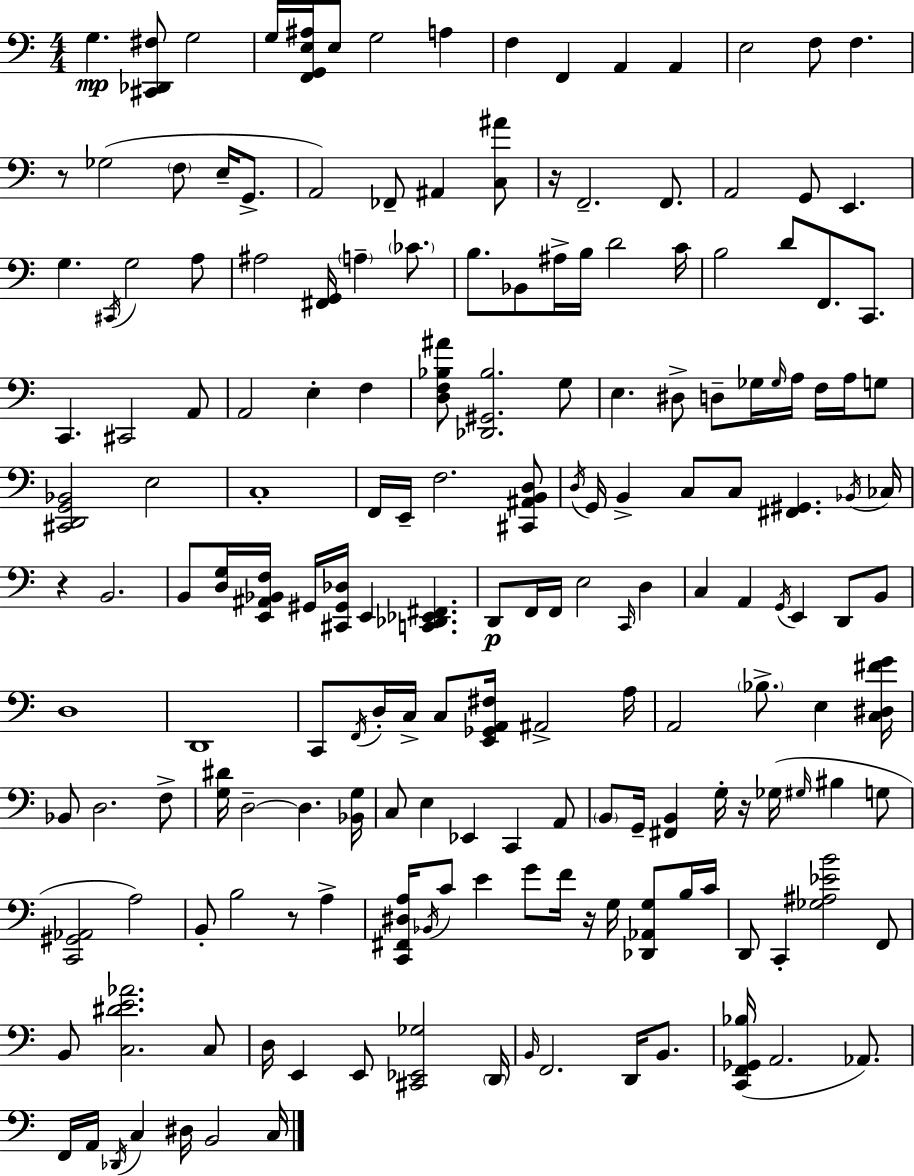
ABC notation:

X:1
T:
M:4/4
L:1/8
K:Am clef=bass
!mp!G,3 [^C,,_D,,^F,] G,4 | G,/2 [F,,G,,E,^A,]/2 E, G,4 =A,2 | F,2 F,,2 A,,2 A,,2 | E,4 F, F,3 |
z (_G,4 F, !tenuto!E,/2 !accent!=G,,3/2 | A,,4) !tenuto!_F,, ^A,,2 [C,^A] | z/2 !tenuto!F,,6 F,,3/2 | A,,4 G,, E,,3 |
G,3 {/^C,,/2} G,4 A, | ^A,4 [^F,,G,,]/2 !tenuto!=A,2 _C3/2 | B,3/2 _B,, !accent!^A,/2 =B,/2 D4 C/2 | B,4 D F,,3/2 C,,3/2 |
C,,3 ^C,,4 A,, | A,,4 .E,2 F,2 | [D,F,_B,^A] [_D,,^G,,_B,]6 =G, | E,3 !accent!^D, !tenuto!=D, _G,/2 {_G,/2} A,/2 F,/2 A,/2 =G, |
[^C,,D,,G,,_B,,]4 E,4 | .C,8 | F,,/2 !tenuto!E,,/2 F,6 [^C,,^A,,B,,D,] | {/D,/2} G,,/2 !accent!B,,2 C, C, [^F,,^G,,]3 {/_B,,/2} _C,/2 |
z2 B,,6 | B,, [D,G,]/2 [E,,^A,,_B,,F,]/2 ^G,,/2 [^C,,^G,,_D,]/2 E,,2 [=C,,_D,,_E,,^F,,]3 | !p!D,, F,,/2 F,,/2 E,4 {C,,/2} D,2 | C,2 A,,2 {/G,,/2} E,,2 D,, B,, |
D,8 | D,,8 | C,, {/F,,/2} .D,/2 !accent!C,/2 C, [E,,_G,,A,,^F,]/2 !accent!^A,,4 =A,/2 | A,,4 !accent!_B,3/2 E,2 [C,^D,^FG]/2 |
_B,, D,6 !accent!F, | [G,^D]/2 !tenuto!=D,4- =D,3 [_B,,G,]/2 | C, E,2 _E,,2 C,,2 A,, | B,, !tenuto!G,,/2 [^F,,B,,]2 .G,/2 z/2 (_G,/2 {^G,/2} ^B,2 =G, |
[C,,^G,,_A,,]4 =A,4) | .B,, B,4 z !accent!A,2 | [C,,^F,,^D,A,]/2 {/_B,,/2} C E2 G =F/2 z/2 G,/2 [_D,,_A,,G,] =B,/2 C/2 | D,, .C,,2 [_G,^A,_EB]4 F,, |
B,, [C,^DE_A]6 C, | D,/2 E,,2 E,, [^C,,_E,,_G,]4 D,,/2 | {B,,/2} F,,6 D,,/2 B,,3/2 | ([C,,F,,_G,,_B,]/2 A,,6 _A,,3/2) |
F,,/2 A,,/2 {/_D,,/2} C,2 ^D,/2 B,,4 C,/2 |]